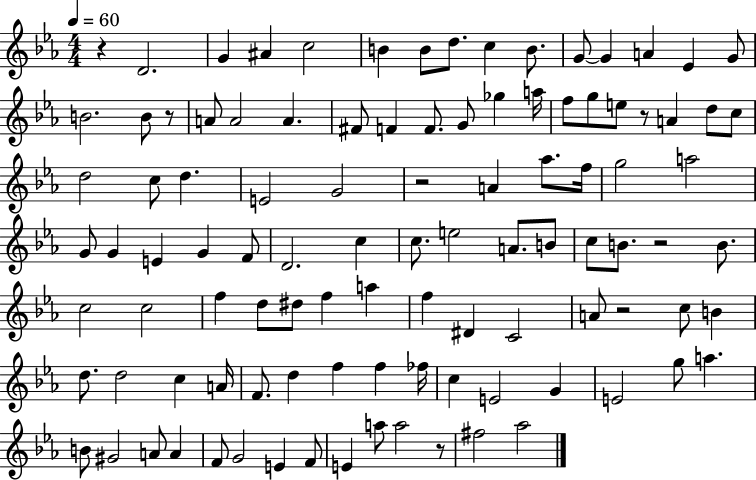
X:1
T:
M:4/4
L:1/8
Q:1/4=60
K:Eb
z2 D6 | G2 ^A2 c4 | =B2 =B d3/2 c2 =B3/2 | G- G2 =A2 E2 G |
=B6 =B z | =A =A4 =A3 | ^F =F2 =F3/2 G _g2 =a/2 | f g =e z =A2 d c |
d4 c d3 | =E4 G4 | z4 =A2 _a3/2 f/2 | g4 =a4 |
G G2 =E2 G2 F | D6 c2 | c3/2 =e4 =A3/2 =B | c =B3/2 z4 =B3/2 |
c4 c4 | f2 d ^d f2 =a2 | f2 ^D2 C4 | =A z4 c =B2 |
d3/2 d4 c2 =A/2 | F3/2 d2 f2 f2 _f/2 | c2 =E4 G2 | =E4 g =a3 |
=B ^G4 =A =A2 | F G4 =E2 F | =E2 =a =a4 z | ^f4 a4 |]